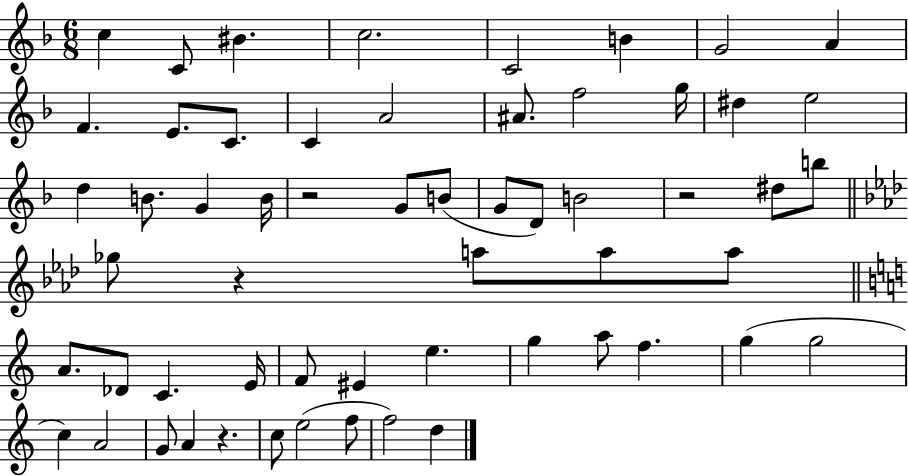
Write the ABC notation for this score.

X:1
T:
M:6/8
L:1/8
K:F
c2 C ^B3 | c6 | C4 =B2 | G4 A2 |
F3 E3/2 C3/2 | C2 A4 | ^A3/2 f4 g/2 | ^d2 e4 |
d2 =B3/2 G2 =B/2 | z4 G (=B | G D) =B4 | z4 ^d =b ||
K:Fm
_g z2 =a =a =a ||
K:Am
A3/2 _D C3 E/2 | F ^E2 =e3 | g2 a f3 | (g2 g4 |
c2) A4 | G A2 z3 | c (e4 f | f4) d2 |]